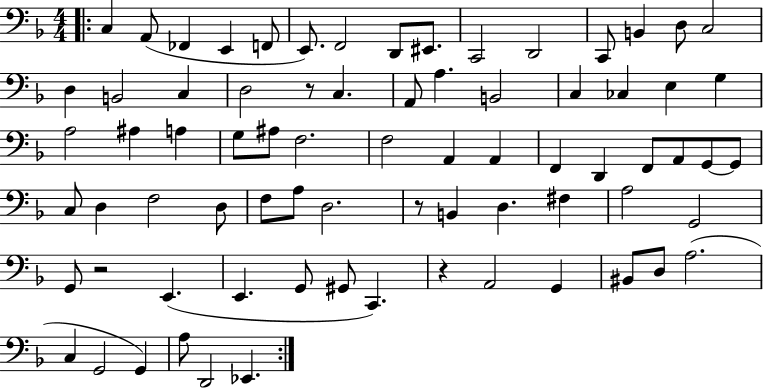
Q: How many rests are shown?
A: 4